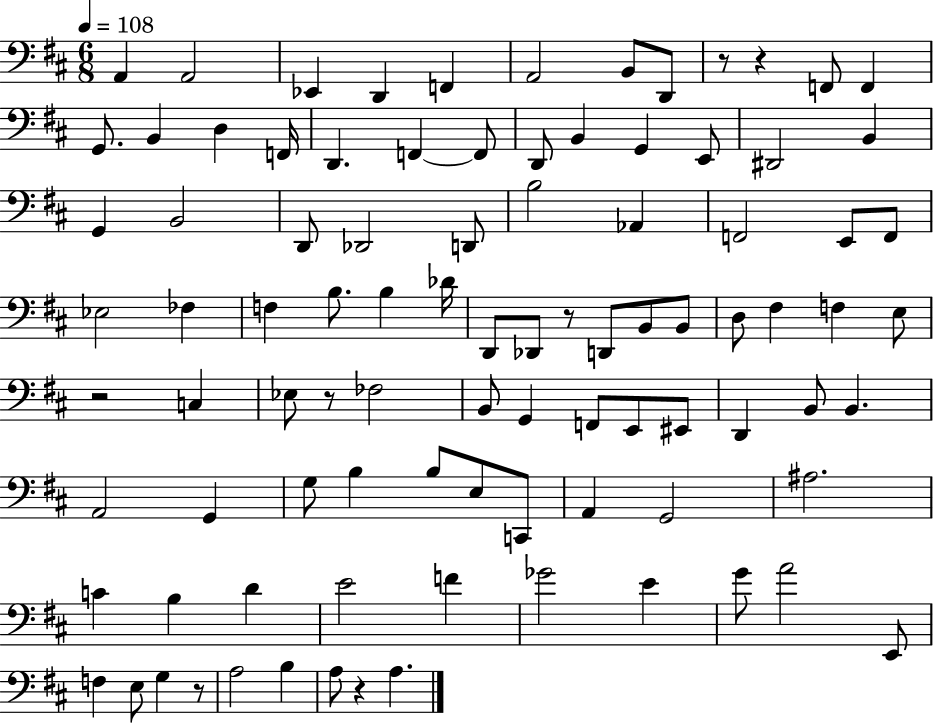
{
  \clef bass
  \numericTimeSignature
  \time 6/8
  \key d \major
  \tempo 4 = 108
  a,4 a,2 | ees,4 d,4 f,4 | a,2 b,8 d,8 | r8 r4 f,8 f,4 | \break g,8. b,4 d4 f,16 | d,4. f,4~ f,8 | d,8 b,4 g,4 e,8 | dis,2 b,4 | \break g,4 b,2 | d,8 des,2 d,8 | b2 aes,4 | f,2 e,8 f,8 | \break ees2 fes4 | f4 b8. b4 des'16 | d,8 des,8 r8 d,8 b,8 b,8 | d8 fis4 f4 e8 | \break r2 c4 | ees8 r8 fes2 | b,8 g,4 f,8 e,8 eis,8 | d,4 b,8 b,4. | \break a,2 g,4 | g8 b4 b8 e8 c,8 | a,4 g,2 | ais2. | \break c'4 b4 d'4 | e'2 f'4 | ges'2 e'4 | g'8 a'2 e,8 | \break f4 e8 g4 r8 | a2 b4 | a8 r4 a4. | \bar "|."
}